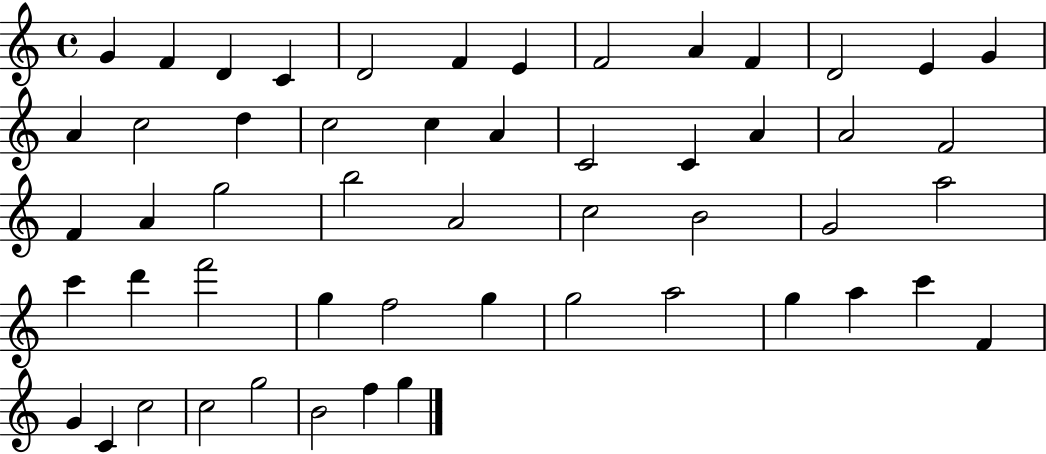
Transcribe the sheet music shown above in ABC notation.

X:1
T:
M:C
L:1/8
K:C
G2 F2 D2 C2 | D4 F2 E2 | F4 A2 F2 | D4 E2 G2 |
A2 c4 d2 | c4 c2 A2 | C4 C2 A2 | A4 F4 |
F2 A2 g4 | b4 A4 | c4 B4 | G4 a4 |
c'2 d'2 f'4 | g2 f4 g2 | g4 a4 | g2 a2 c'2 F2 |
G2 C2 c4 | c4 g4 | B4 f2 g2 |]